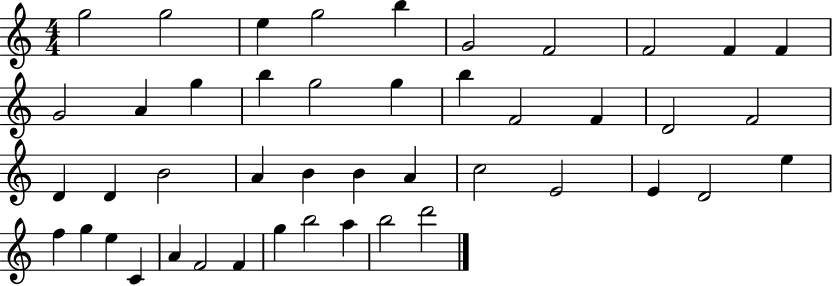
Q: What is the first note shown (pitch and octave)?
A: G5